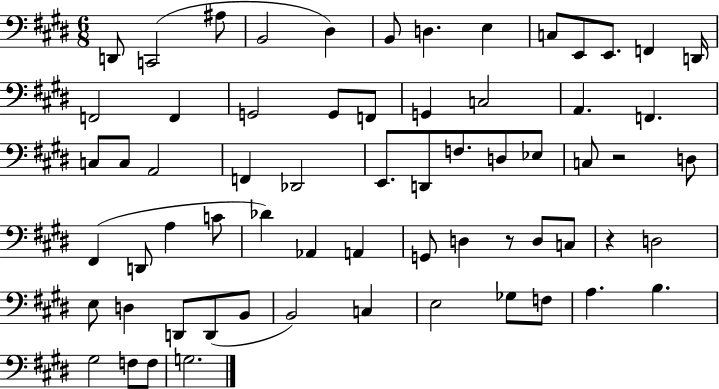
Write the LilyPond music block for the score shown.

{
  \clef bass
  \numericTimeSignature
  \time 6/8
  \key e \major
  d,8 c,2( ais8 | b,2 dis4) | b,8 d4. e4 | c8 e,8 e,8. f,4 d,16 | \break f,2 f,4 | g,2 g,8 f,8 | g,4 c2 | a,4. f,4. | \break c8 c8 a,2 | f,4 des,2 | e,8. d,8 f8. d8 ees8 | c8 r2 d8 | \break fis,4( d,8 a4 c'8 | des'4) aes,4 a,4 | g,8 d4 r8 d8 c8 | r4 d2 | \break e8 d4 d,8 d,8( b,8 | b,2) c4 | e2 ges8 f8 | a4. b4. | \break gis2 f8 f8 | g2. | \bar "|."
}